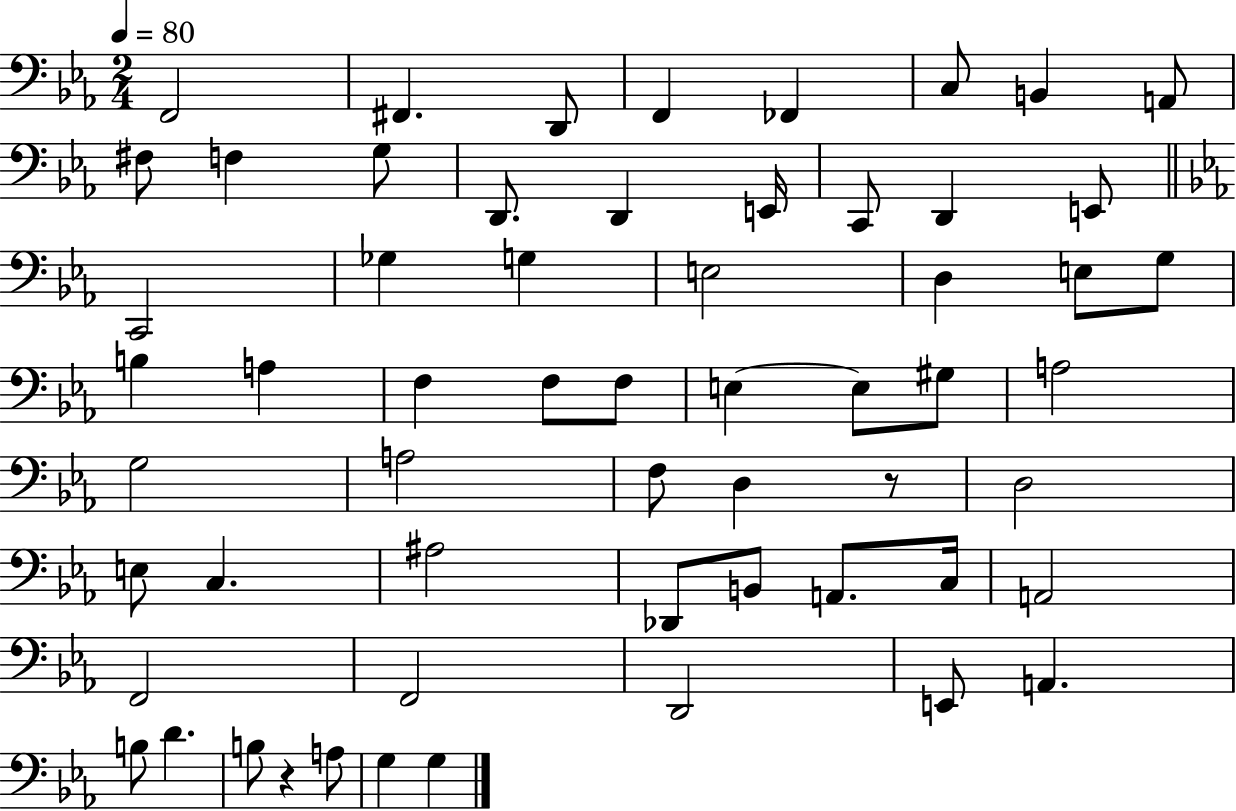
F2/h F#2/q. D2/e F2/q Fb2/q C3/e B2/q A2/e F#3/e F3/q G3/e D2/e. D2/q E2/s C2/e D2/q E2/e C2/h Gb3/q G3/q E3/h D3/q E3/e G3/e B3/q A3/q F3/q F3/e F3/e E3/q E3/e G#3/e A3/h G3/h A3/h F3/e D3/q R/e D3/h E3/e C3/q. A#3/h Db2/e B2/e A2/e. C3/s A2/h F2/h F2/h D2/h E2/e A2/q. B3/e D4/q. B3/e R/q A3/e G3/q G3/q